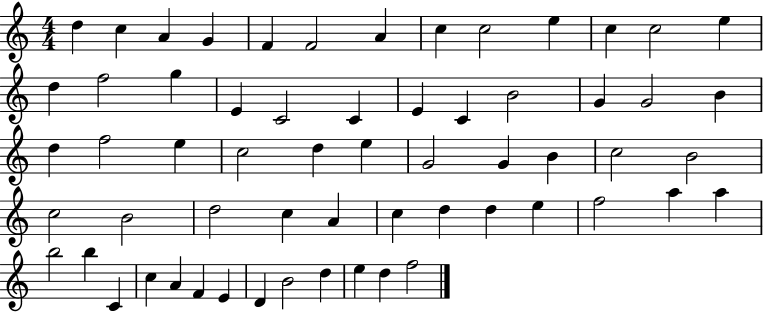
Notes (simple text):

D5/q C5/q A4/q G4/q F4/q F4/h A4/q C5/q C5/h E5/q C5/q C5/h E5/q D5/q F5/h G5/q E4/q C4/h C4/q E4/q C4/q B4/h G4/q G4/h B4/q D5/q F5/h E5/q C5/h D5/q E5/q G4/h G4/q B4/q C5/h B4/h C5/h B4/h D5/h C5/q A4/q C5/q D5/q D5/q E5/q F5/h A5/q A5/q B5/h B5/q C4/q C5/q A4/q F4/q E4/q D4/q B4/h D5/q E5/q D5/q F5/h